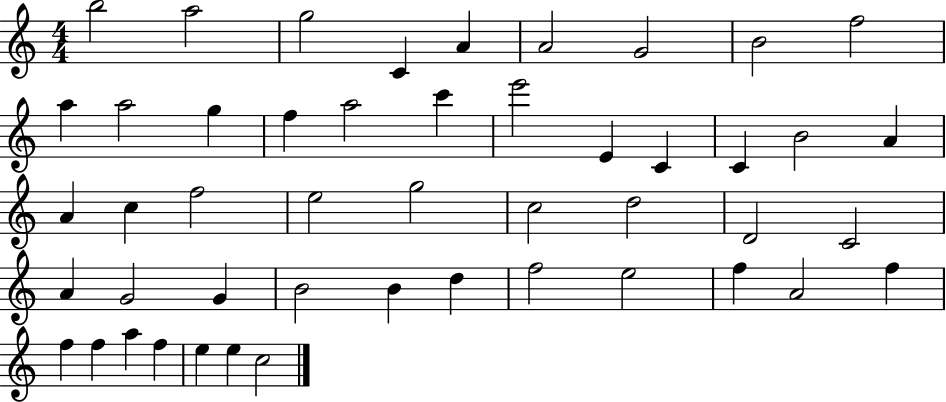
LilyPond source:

{
  \clef treble
  \numericTimeSignature
  \time 4/4
  \key c \major
  b''2 a''2 | g''2 c'4 a'4 | a'2 g'2 | b'2 f''2 | \break a''4 a''2 g''4 | f''4 a''2 c'''4 | e'''2 e'4 c'4 | c'4 b'2 a'4 | \break a'4 c''4 f''2 | e''2 g''2 | c''2 d''2 | d'2 c'2 | \break a'4 g'2 g'4 | b'2 b'4 d''4 | f''2 e''2 | f''4 a'2 f''4 | \break f''4 f''4 a''4 f''4 | e''4 e''4 c''2 | \bar "|."
}